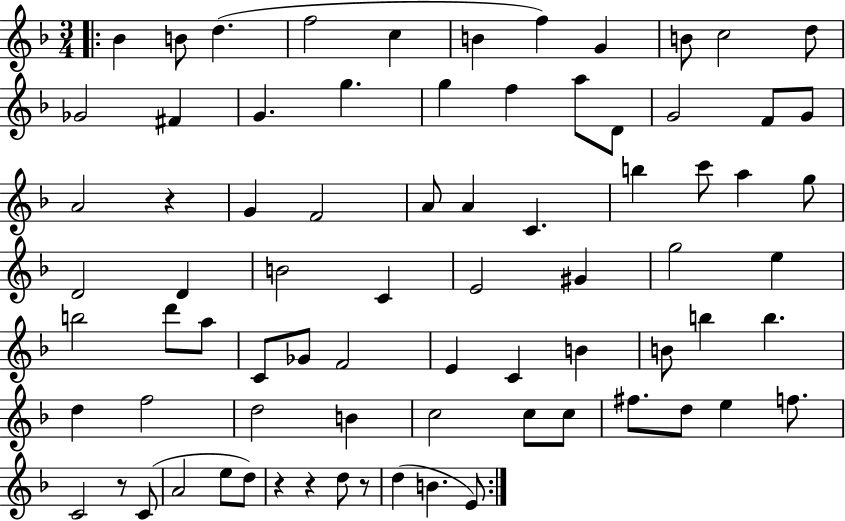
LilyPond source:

{
  \clef treble
  \numericTimeSignature
  \time 3/4
  \key f \major
  \repeat volta 2 { \bar ".|:" bes'4 b'8 d''4.( | f''2 c''4 | b'4 f''4) g'4 | b'8 c''2 d''8 | \break ges'2 fis'4 | g'4. g''4. | g''4 f''4 a''8 d'8 | g'2 f'8 g'8 | \break a'2 r4 | g'4 f'2 | a'8 a'4 c'4. | b''4 c'''8 a''4 g''8 | \break d'2 d'4 | b'2 c'4 | e'2 gis'4 | g''2 e''4 | \break b''2 d'''8 a''8 | c'8 ges'8 f'2 | e'4 c'4 b'4 | b'8 b''4 b''4. | \break d''4 f''2 | d''2 b'4 | c''2 c''8 c''8 | fis''8. d''8 e''4 f''8. | \break c'2 r8 c'8( | a'2 e''8 d''8) | r4 r4 d''8 r8 | d''4( b'4. e'8) | \break }
}